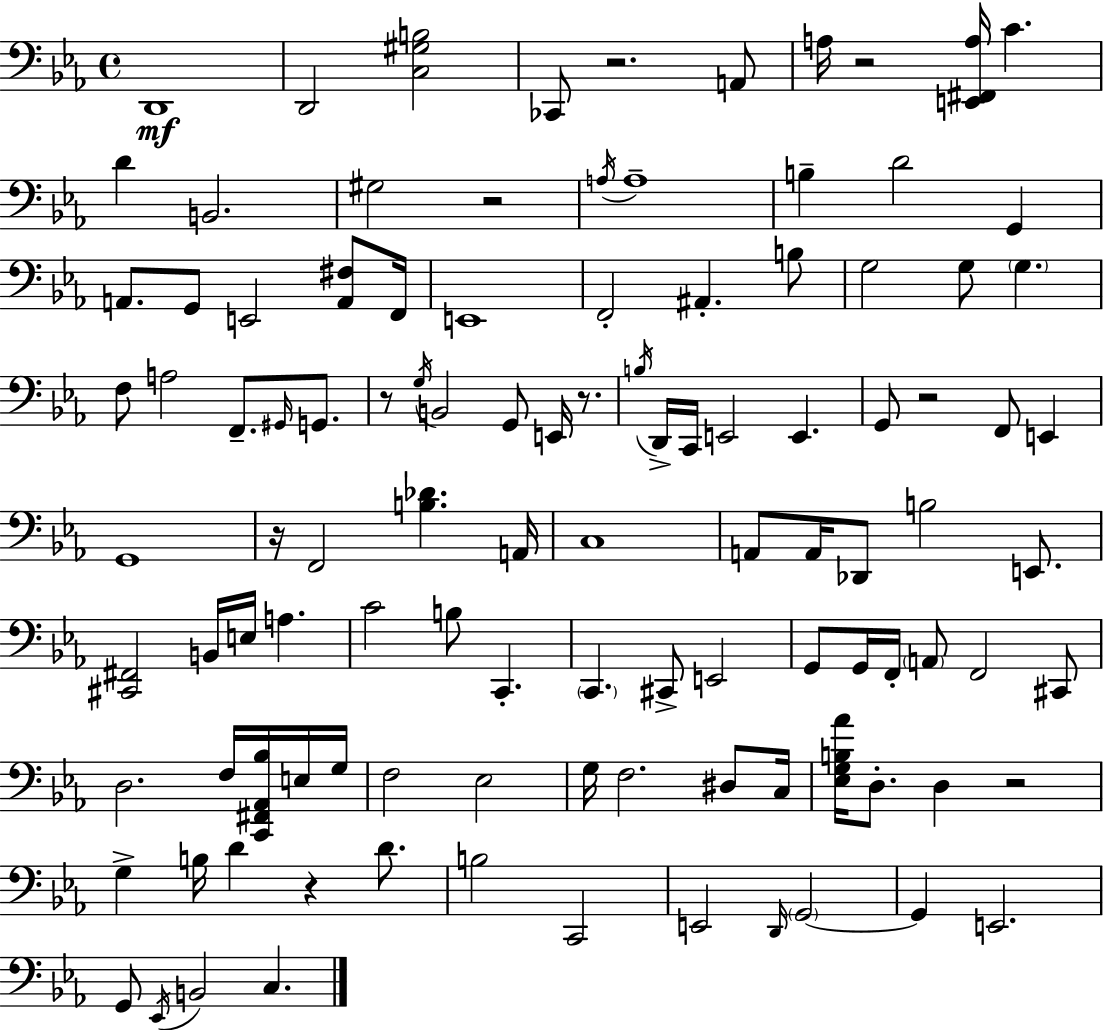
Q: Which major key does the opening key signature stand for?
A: Eb major